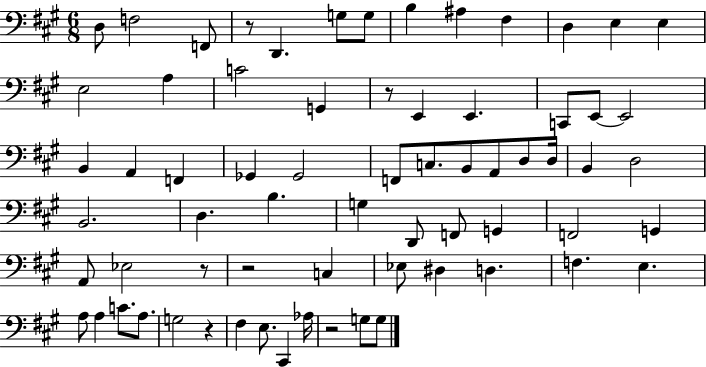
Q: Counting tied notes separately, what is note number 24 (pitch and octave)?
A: F2